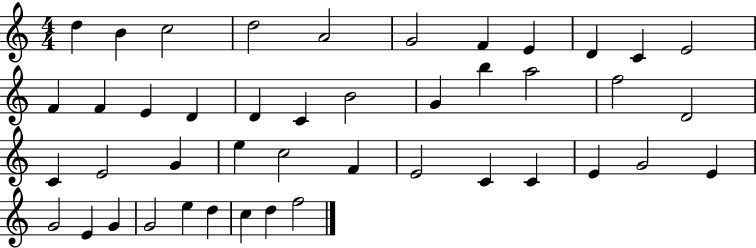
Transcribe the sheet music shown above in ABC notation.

X:1
T:
M:4/4
L:1/8
K:C
d2 B2 c4 | d4 A4 | G4 F2 E2 | D2 C2 E4 |
F2 F2 E2 D2 | D2 C2 B4 | G2 b2 a4 | f4 D4 |
C2 E4 G2 | e2 c4 F2 | E4 C2 C2 | E2 G4 E2 |
G4 E2 G2 | G4 e2 d2 | c2 d2 f4 |]